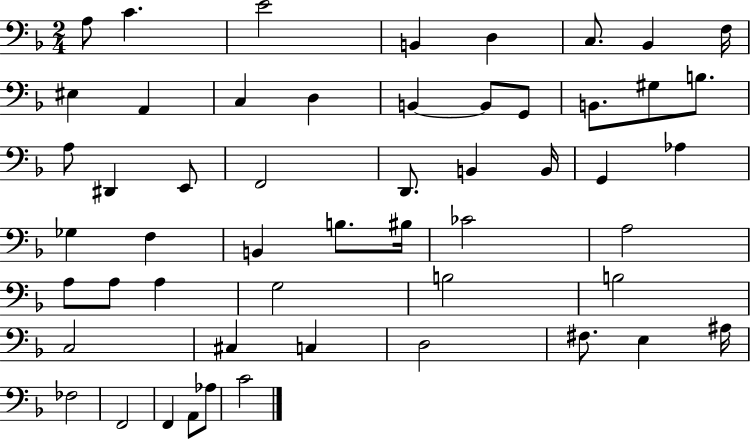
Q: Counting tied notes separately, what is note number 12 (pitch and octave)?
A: D3